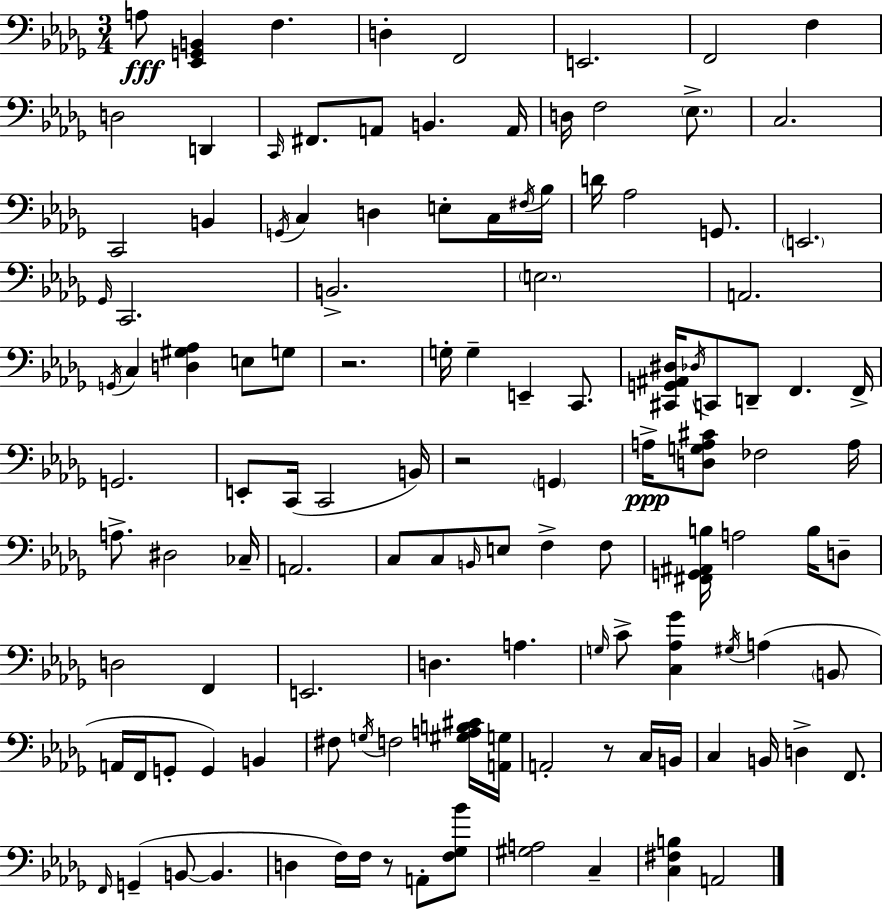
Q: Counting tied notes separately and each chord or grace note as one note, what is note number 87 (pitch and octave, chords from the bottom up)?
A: B2